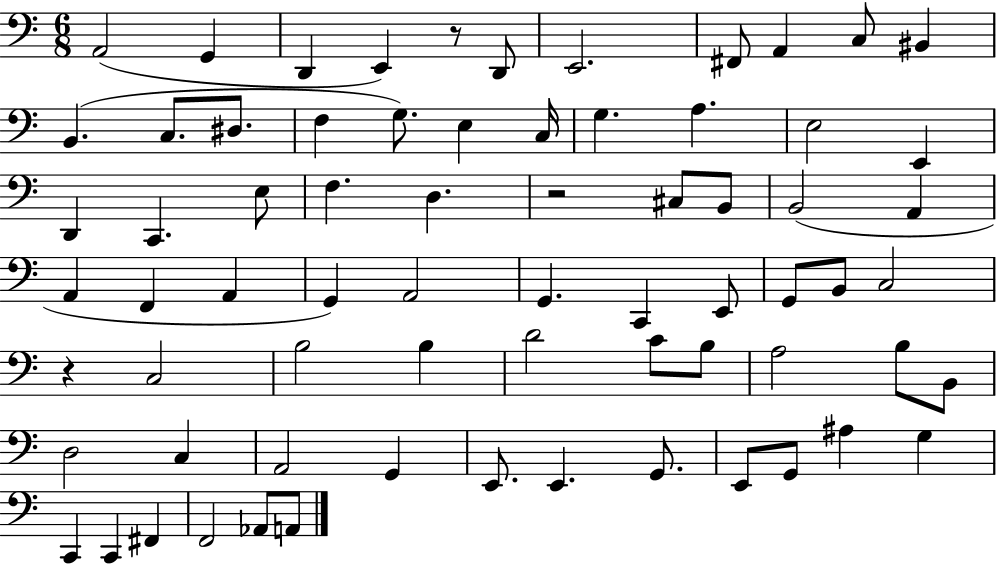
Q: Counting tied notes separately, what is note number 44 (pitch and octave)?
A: B3